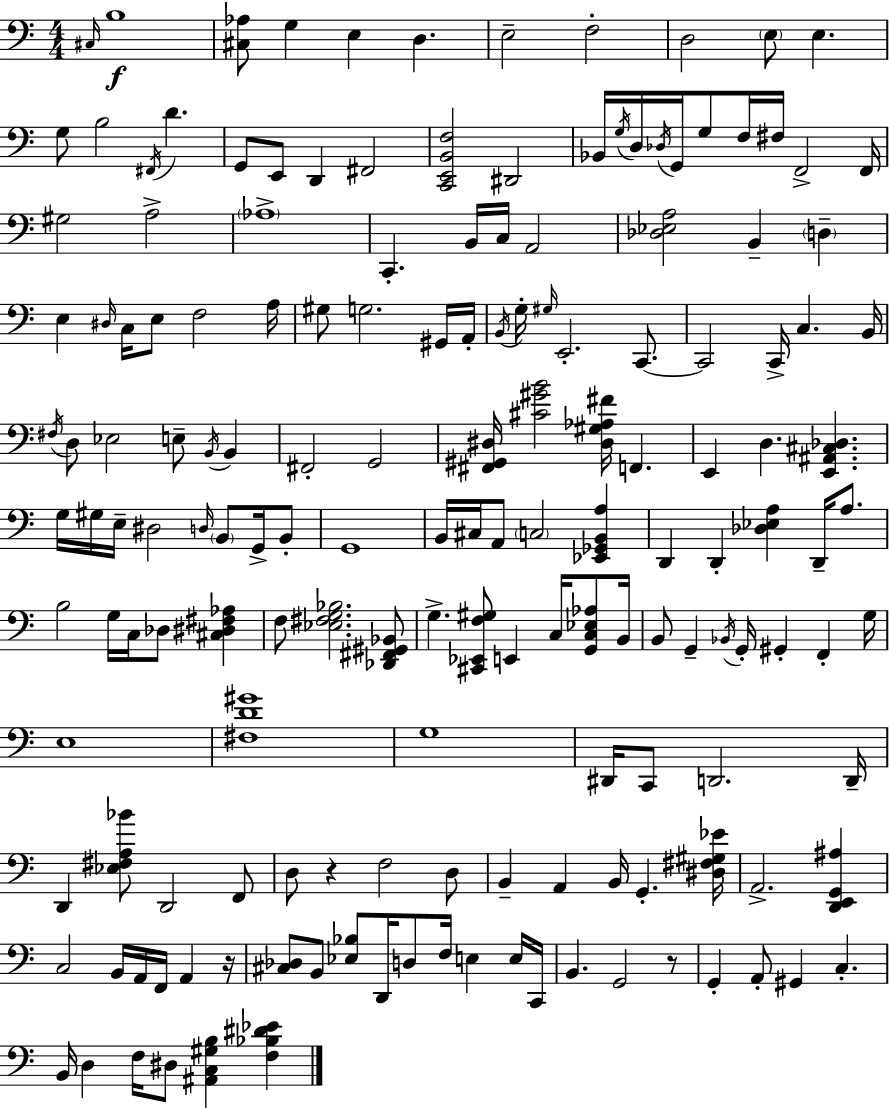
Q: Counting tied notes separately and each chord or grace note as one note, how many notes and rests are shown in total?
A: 165